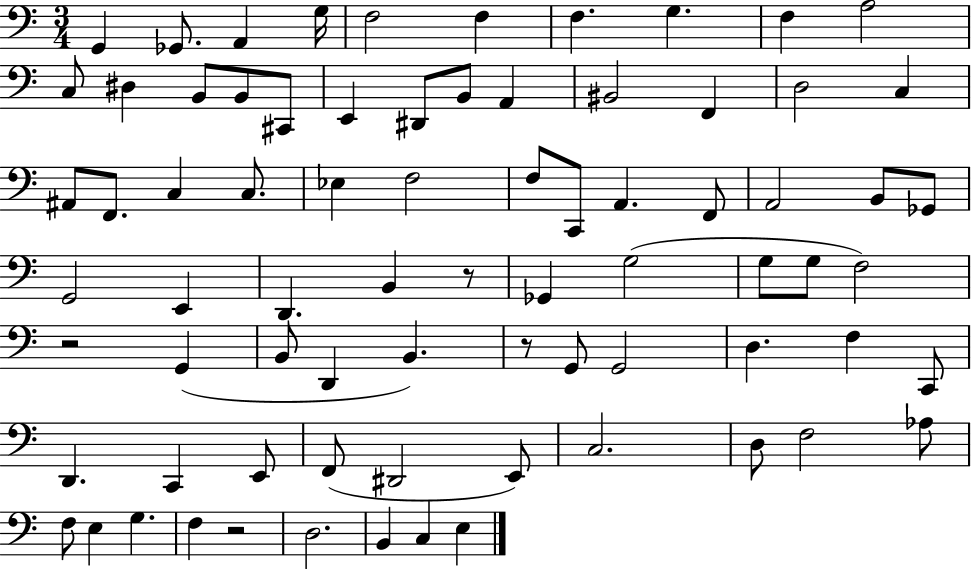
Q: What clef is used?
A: bass